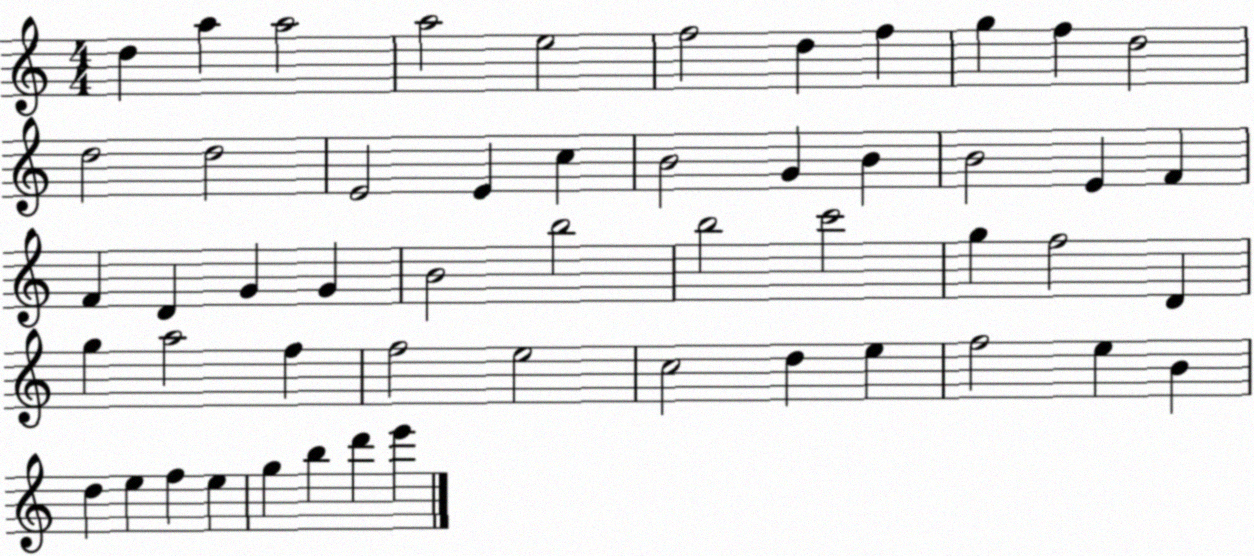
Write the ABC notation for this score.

X:1
T:
M:4/4
L:1/8
K:C
d2 a2 a4 | a4 e4 | f4 d2 f2 | g2 f2 d4 |
d4 d4 | E4 E2 c2 | B4 G2 B2 | B4 E2 F2 |
F2 D2 G2 G2 | B4 b4 | b4 c'4 | g2 f4 D2 |
g2 a4 f2 | f4 e4 | c4 d2 e2 | f4 e2 B2 |
d2 e2 f2 e2 | g2 b2 d'2 e'2 |]